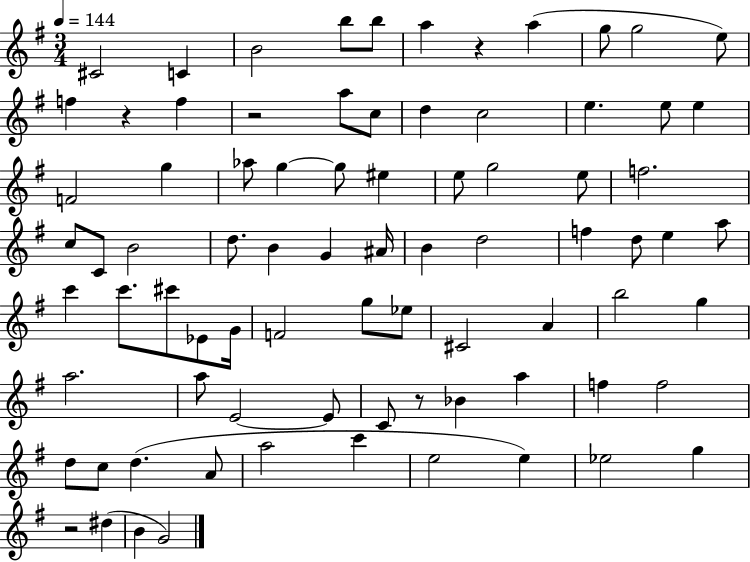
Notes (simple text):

C#4/h C4/q B4/h B5/e B5/e A5/q R/q A5/q G5/e G5/h E5/e F5/q R/q F5/q R/h A5/e C5/e D5/q C5/h E5/q. E5/e E5/q F4/h G5/q Ab5/e G5/q G5/e E#5/q E5/e G5/h E5/e F5/h. C5/e C4/e B4/h D5/e. B4/q G4/q A#4/s B4/q D5/h F5/q D5/e E5/q A5/e C6/q C6/e. C#6/e Eb4/e G4/s F4/h G5/e Eb5/e C#4/h A4/q B5/h G5/q A5/h. A5/e E4/h E4/e C4/e R/e Bb4/q A5/q F5/q F5/h D5/e C5/e D5/q. A4/e A5/h C6/q E5/h E5/q Eb5/h G5/q R/h D#5/q B4/q G4/h